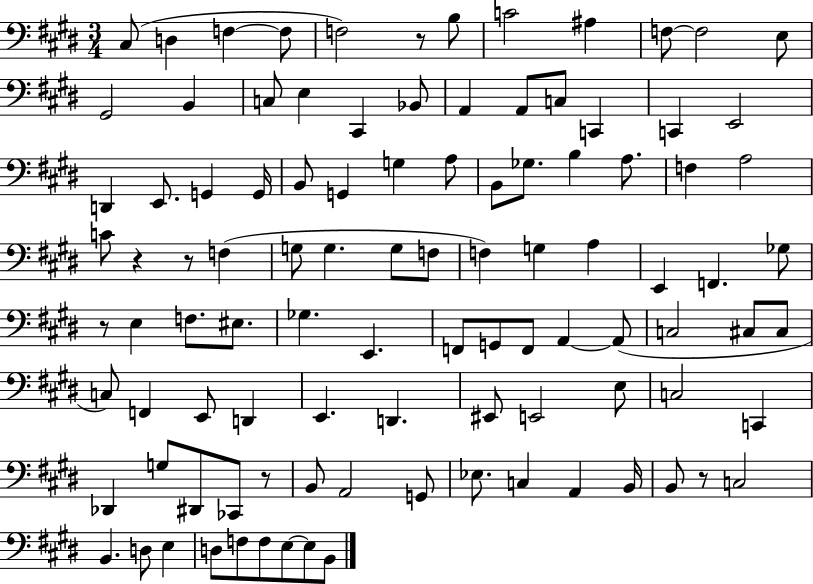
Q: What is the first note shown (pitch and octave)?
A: C#3